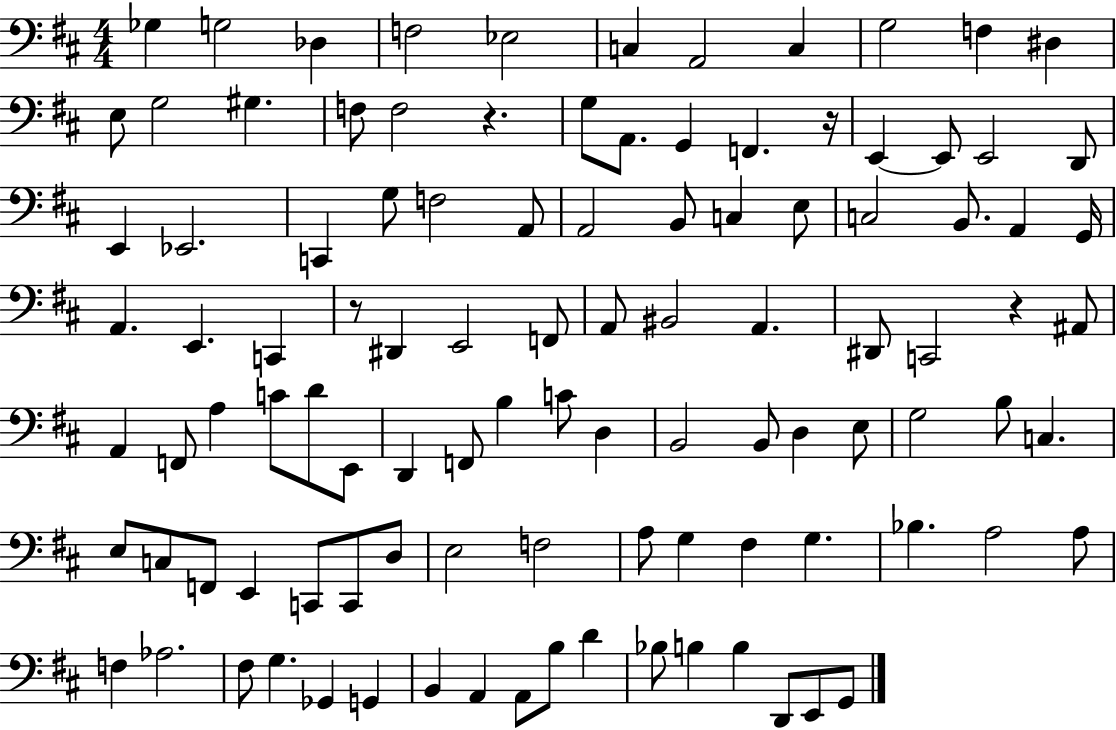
{
  \clef bass
  \numericTimeSignature
  \time 4/4
  \key d \major
  ges4 g2 des4 | f2 ees2 | c4 a,2 c4 | g2 f4 dis4 | \break e8 g2 gis4. | f8 f2 r4. | g8 a,8. g,4 f,4. r16 | e,4~ e,8 e,2 d,8 | \break e,4 ees,2. | c,4 g8 f2 a,8 | a,2 b,8 c4 e8 | c2 b,8. a,4 g,16 | \break a,4. e,4. c,4 | r8 dis,4 e,2 f,8 | a,8 bis,2 a,4. | dis,8 c,2 r4 ais,8 | \break a,4 f,8 a4 c'8 d'8 e,8 | d,4 f,8 b4 c'8 d4 | b,2 b,8 d4 e8 | g2 b8 c4. | \break e8 c8 f,8 e,4 c,8 c,8 d8 | e2 f2 | a8 g4 fis4 g4. | bes4. a2 a8 | \break f4 aes2. | fis8 g4. ges,4 g,4 | b,4 a,4 a,8 b8 d'4 | bes8 b4 b4 d,8 e,8 g,8 | \break \bar "|."
}